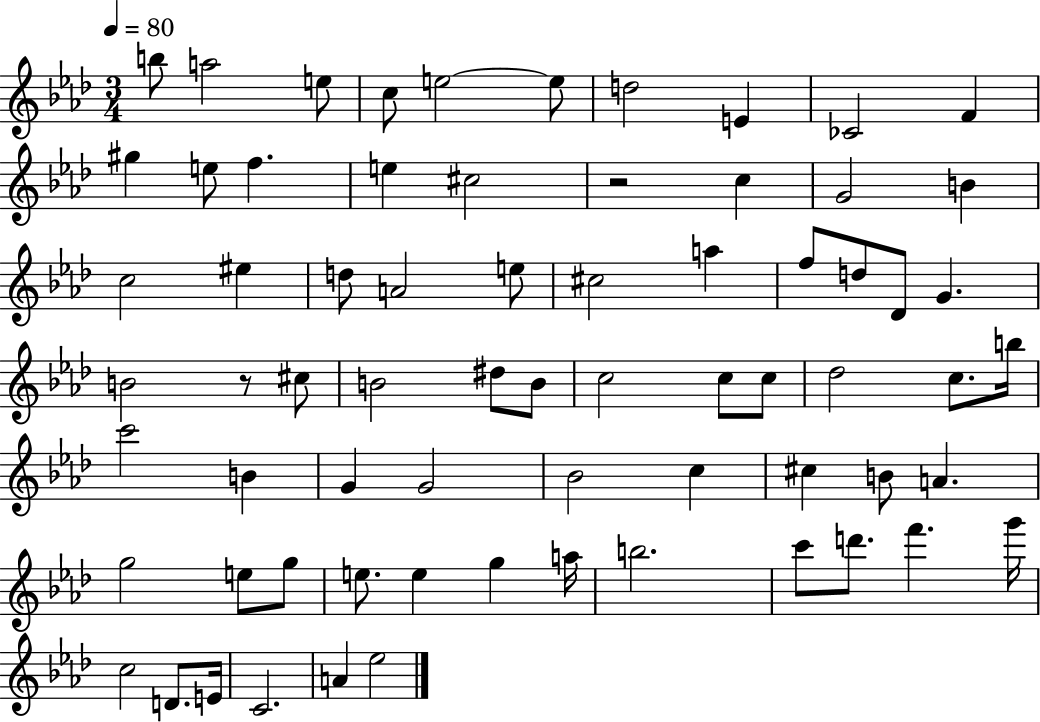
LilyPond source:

{
  \clef treble
  \numericTimeSignature
  \time 3/4
  \key aes \major
  \tempo 4 = 80
  b''8 a''2 e''8 | c''8 e''2~ e''8 | d''2 e'4 | ces'2 f'4 | \break gis''4 e''8 f''4. | e''4 cis''2 | r2 c''4 | g'2 b'4 | \break c''2 eis''4 | d''8 a'2 e''8 | cis''2 a''4 | f''8 d''8 des'8 g'4. | \break b'2 r8 cis''8 | b'2 dis''8 b'8 | c''2 c''8 c''8 | des''2 c''8. b''16 | \break c'''2 b'4 | g'4 g'2 | bes'2 c''4 | cis''4 b'8 a'4. | \break g''2 e''8 g''8 | e''8. e''4 g''4 a''16 | b''2. | c'''8 d'''8. f'''4. g'''16 | \break c''2 d'8. e'16 | c'2. | a'4 ees''2 | \bar "|."
}